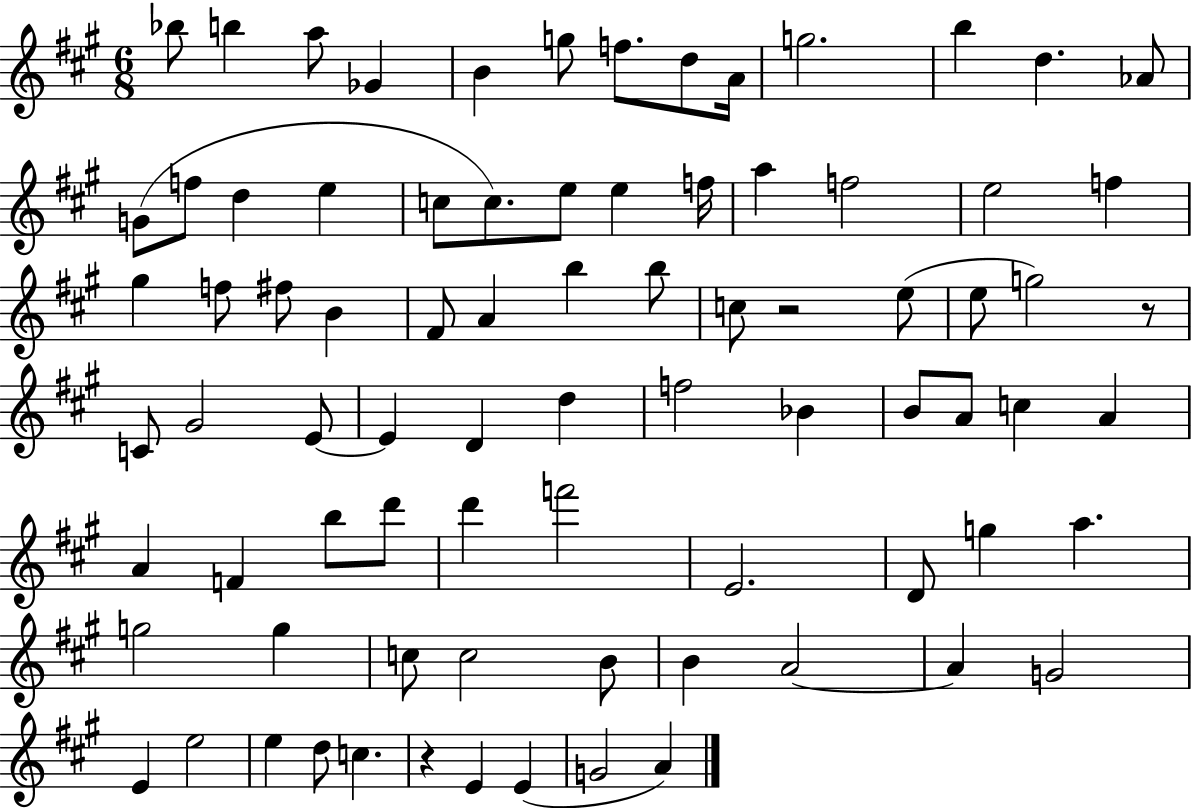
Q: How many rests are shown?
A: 3